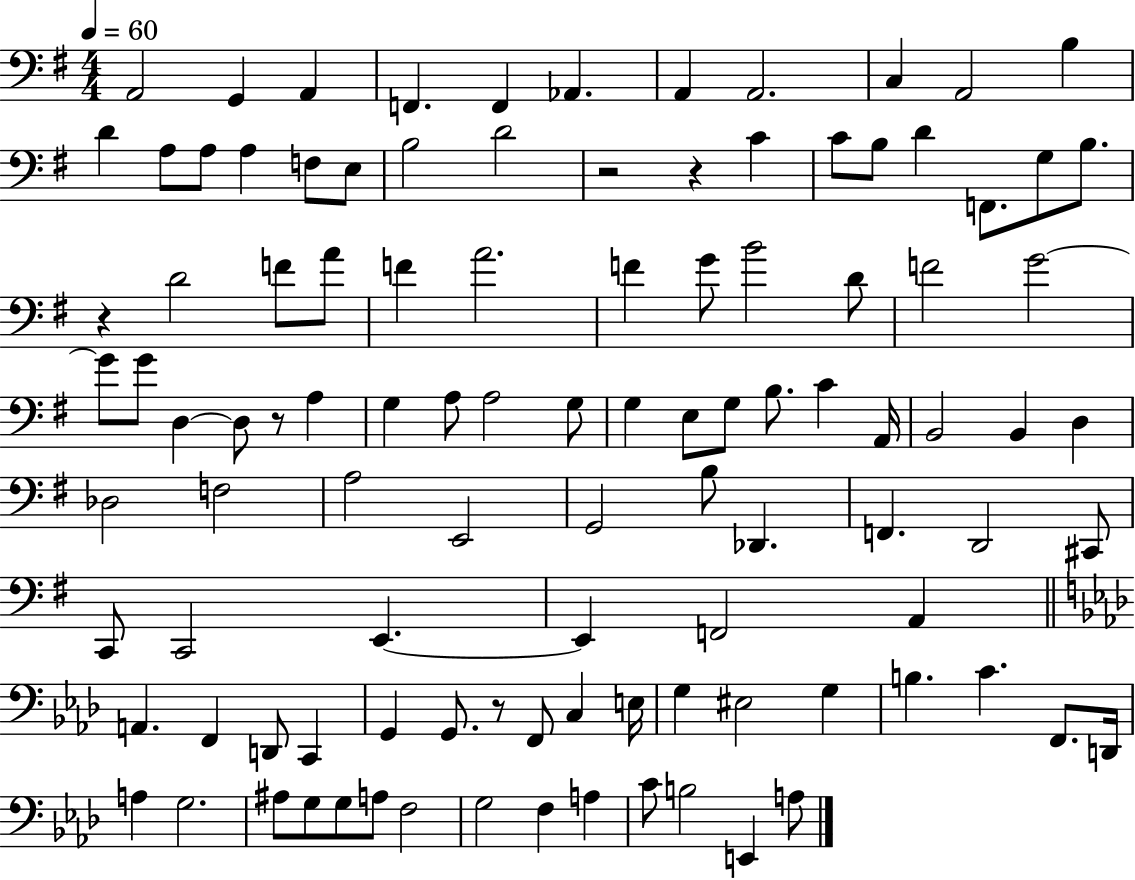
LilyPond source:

{
  \clef bass
  \numericTimeSignature
  \time 4/4
  \key g \major
  \tempo 4 = 60
  a,2 g,4 a,4 | f,4. f,4 aes,4. | a,4 a,2. | c4 a,2 b4 | \break d'4 a8 a8 a4 f8 e8 | b2 d'2 | r2 r4 c'4 | c'8 b8 d'4 f,8. g8 b8. | \break r4 d'2 f'8 a'8 | f'4 a'2. | f'4 g'8 b'2 d'8 | f'2 g'2~ | \break g'8 g'8 d4~ d8 r8 a4 | g4 a8 a2 g8 | g4 e8 g8 b8. c'4 a,16 | b,2 b,4 d4 | \break des2 f2 | a2 e,2 | g,2 b8 des,4. | f,4. d,2 cis,8 | \break c,8 c,2 e,4.~ | e,4 f,2 a,4 | \bar "||" \break \key f \minor a,4. f,4 d,8 c,4 | g,4 g,8. r8 f,8 c4 e16 | g4 eis2 g4 | b4. c'4. f,8. d,16 | \break a4 g2. | ais8 g8 g8 a8 f2 | g2 f4 a4 | c'8 b2 e,4 a8 | \break \bar "|."
}